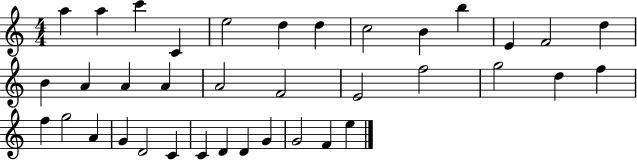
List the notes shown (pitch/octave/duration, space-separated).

A5/q A5/q C6/q C4/q E5/h D5/q D5/q C5/h B4/q B5/q E4/q F4/h D5/q B4/q A4/q A4/q A4/q A4/h F4/h E4/h F5/h G5/h D5/q F5/q F5/q G5/h A4/q G4/q D4/h C4/q C4/q D4/q D4/q G4/q G4/h F4/q E5/q